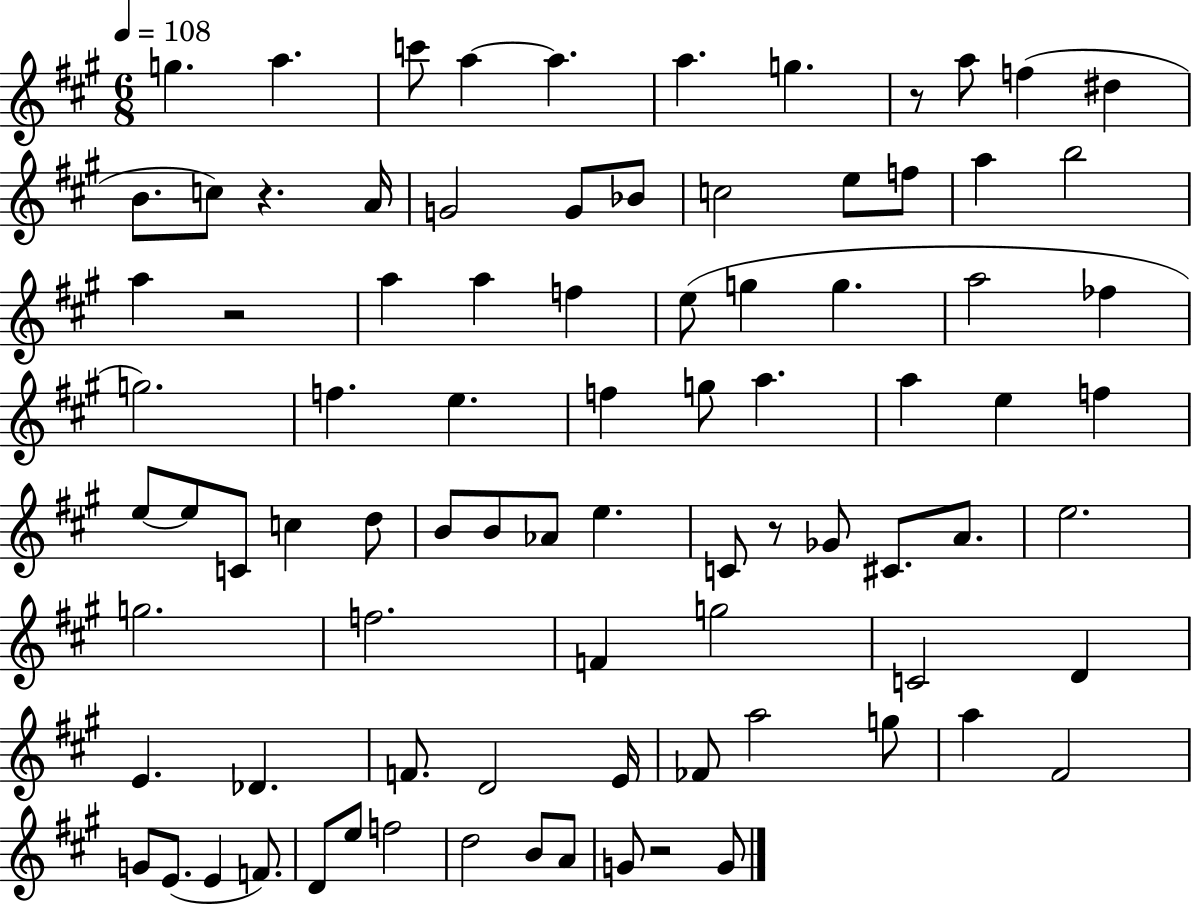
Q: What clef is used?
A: treble